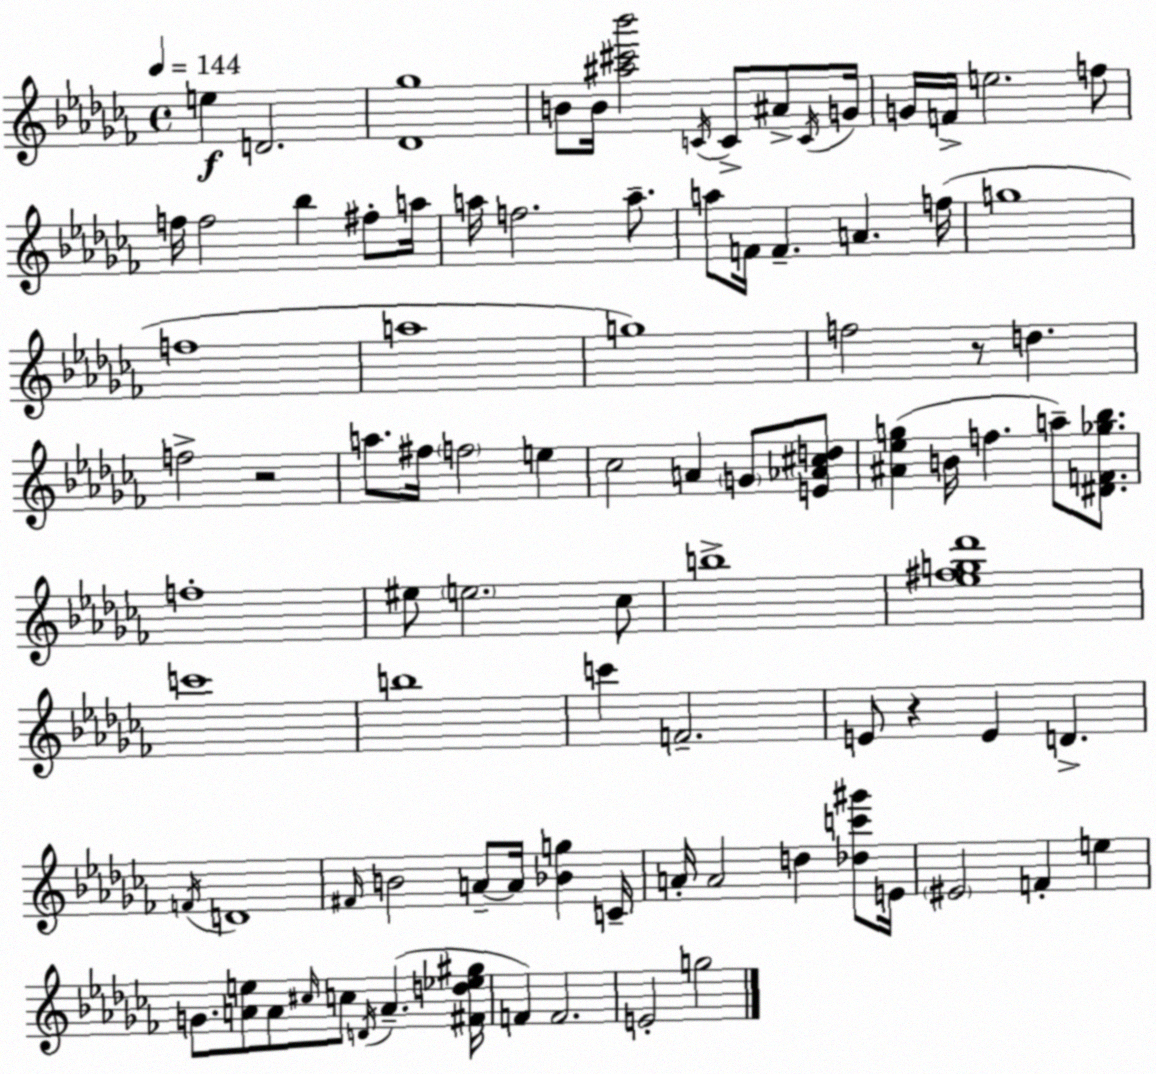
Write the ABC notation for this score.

X:1
T:
M:C
L:1/8
Q:1/4=144
K:Abm
!f!=e2 =D6 | [Dg]8 | =B =B/2 [^a^c'_b']4 {/=C/2} !accent!=C !accent!^A {/=C/2} =G/2 | =G/2 !accent!=F/2 =e6 =f |
=f/2 =f4 b2 .^f =a/2 | =a/2 =f6 !tenuto!=a3/2 | =a =F/2 !tenuto!=F3 =A3 (=f/2 | =g8 |
=f8 | =a8 | =g8) | =f4 z =d3 |
!accent!=f4 z4 | =a3/2 ^f/2 =f4 =e2 | c4 =A2 =G [=E_A^c=d] | ([^Ae=g]2 =B/2 =f3 !tenuto!=a) [^D=F_g_b]3/2 |
.=f8 | ^e =e6 c | !accent!=b8 | [e^f=gd']8 |
=c'8 | =b8 | =c'2 !tenuto!=F6 | =E z2 =E2 !accent!=D3 |
{/=F/2} =D8 | {^F/2} =B4 !tenuto!=A- =A/2 [_B=g]2 !tenuto!=C/2 | .=A/2 =A4 =d2 [_d=c'^g'] =E/2 | ^E4 .=F2 =e2 |
=G3/2 [=A=e] =A {^c/2} =c {/=D/2} (!tenuto!=A3 [^F=d_e^g]/2 | =F2) =F6 | .=E4 =g4 |]